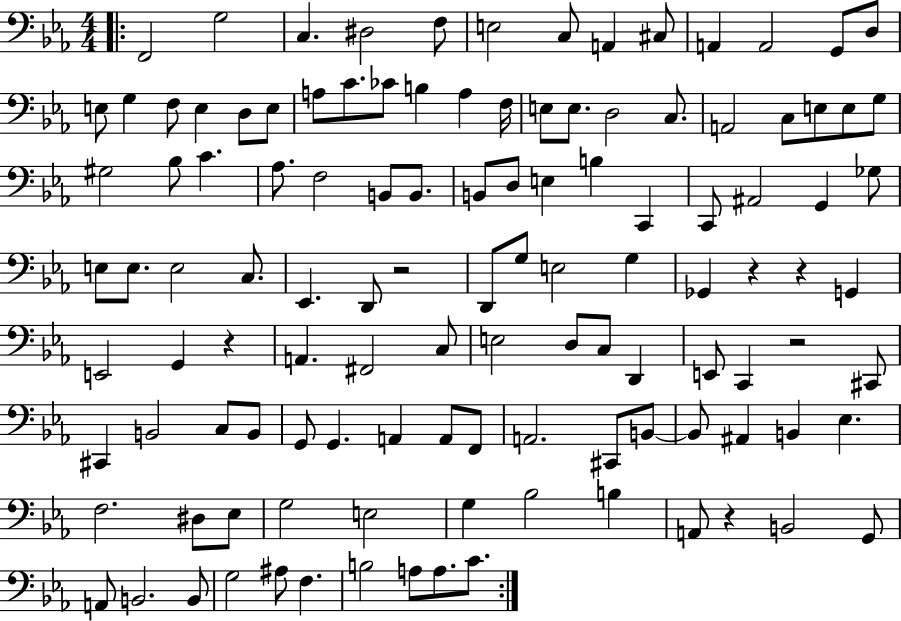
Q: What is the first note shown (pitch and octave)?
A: F2